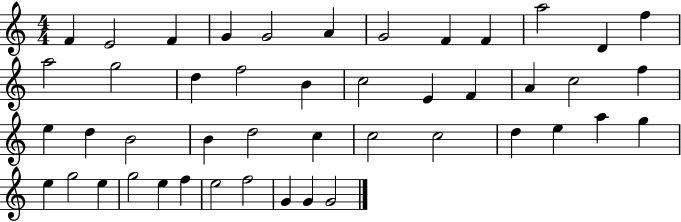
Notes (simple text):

F4/q E4/h F4/q G4/q G4/h A4/q G4/h F4/q F4/q A5/h D4/q F5/q A5/h G5/h D5/q F5/h B4/q C5/h E4/q F4/q A4/q C5/h F5/q E5/q D5/q B4/h B4/q D5/h C5/q C5/h C5/h D5/q E5/q A5/q G5/q E5/q G5/h E5/q G5/h E5/q F5/q E5/h F5/h G4/q G4/q G4/h